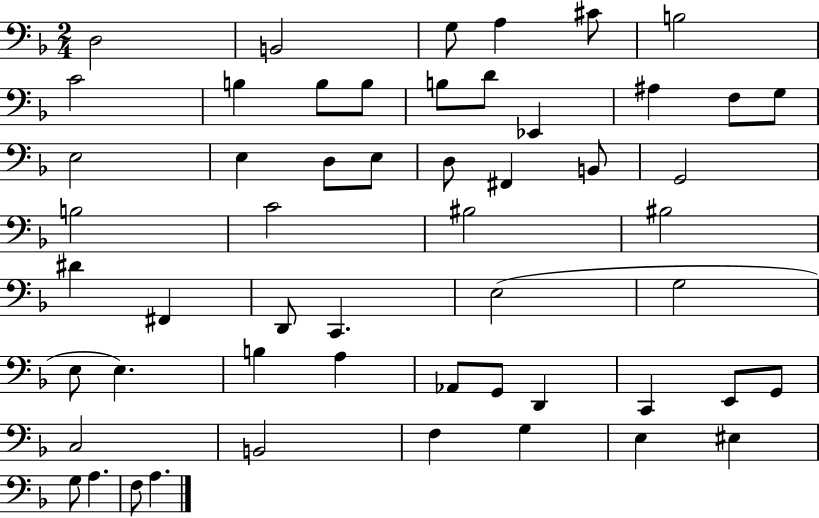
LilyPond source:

{
  \clef bass
  \numericTimeSignature
  \time 2/4
  \key f \major
  d2 | b,2 | g8 a4 cis'8 | b2 | \break c'2 | b4 b8 b8 | b8 d'8 ees,4 | ais4 f8 g8 | \break e2 | e4 d8 e8 | d8 fis,4 b,8 | g,2 | \break b2 | c'2 | bis2 | bis2 | \break dis'4 fis,4 | d,8 c,4. | e2( | g2 | \break e8 e4.) | b4 a4 | aes,8 g,8 d,4 | c,4 e,8 g,8 | \break c2 | b,2 | f4 g4 | e4 eis4 | \break g8 a4. | f8 a4. | \bar "|."
}